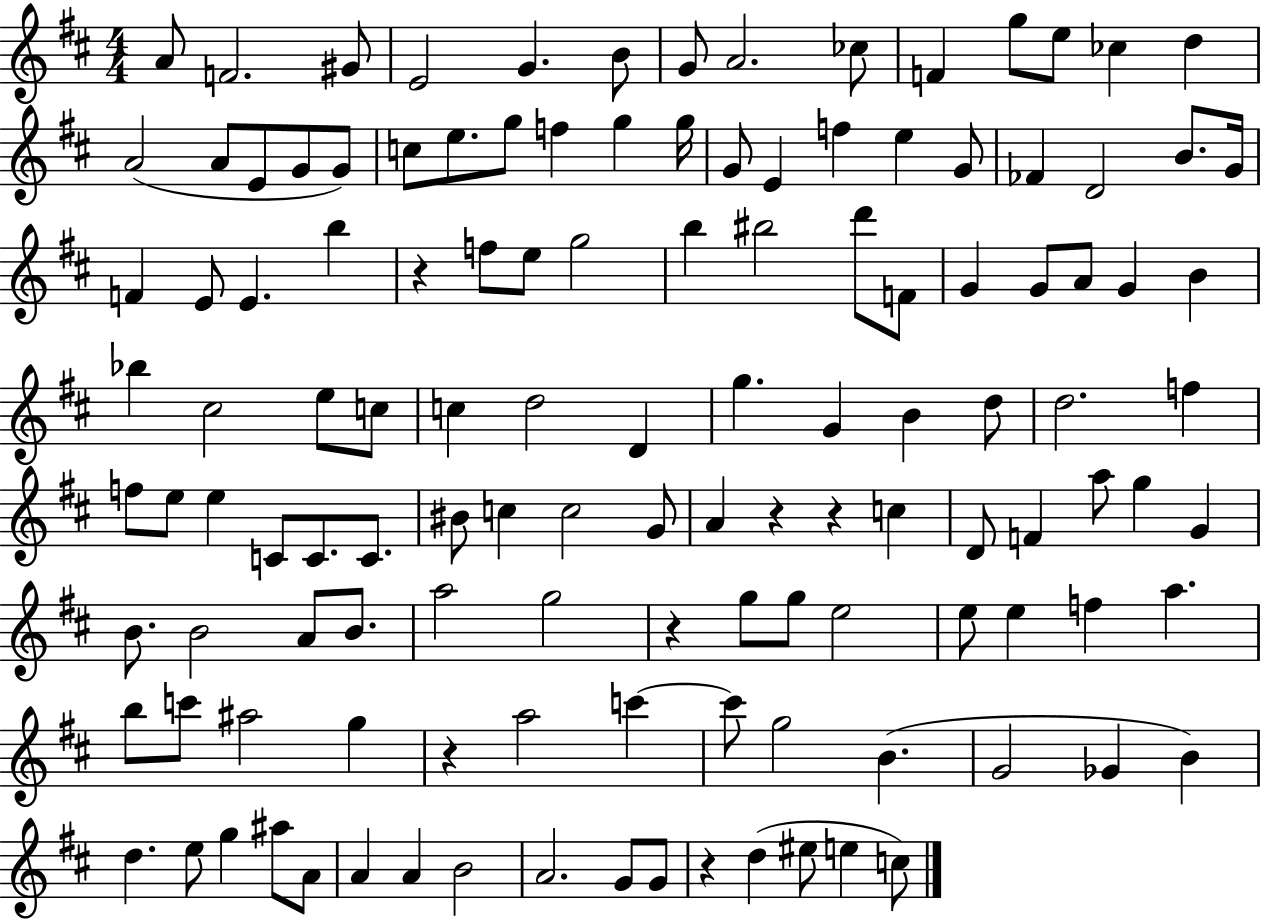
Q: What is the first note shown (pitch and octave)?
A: A4